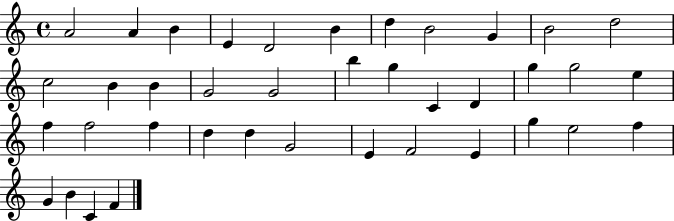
X:1
T:
M:C
L:1/8
K:C
A4 A2 B2 | E2 D4 B2 | d2 B4 G2 | B4 d4 |
c4 B2 B2 | G4 G4 | b2 g2 C2 D2 | g2 g4 e2 |
f2 f4 f2 | d2 d2 G4 | E2 F4 E2 | g2 e4 f2 |
G2 B2 C2 F2 |]